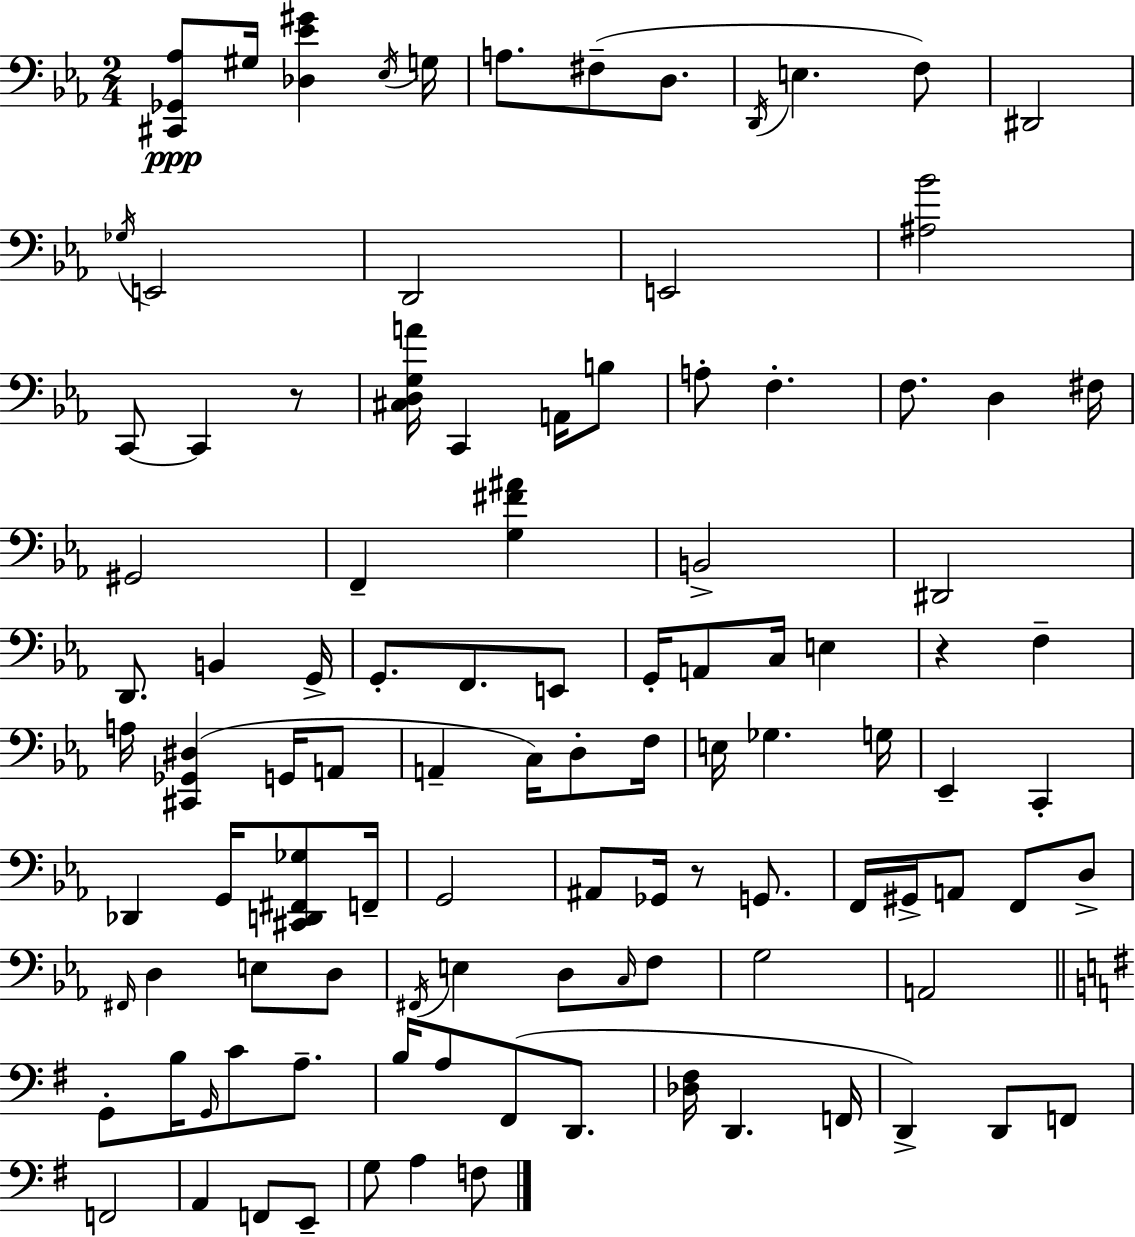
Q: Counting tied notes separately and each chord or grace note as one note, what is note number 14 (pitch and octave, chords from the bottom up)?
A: E2